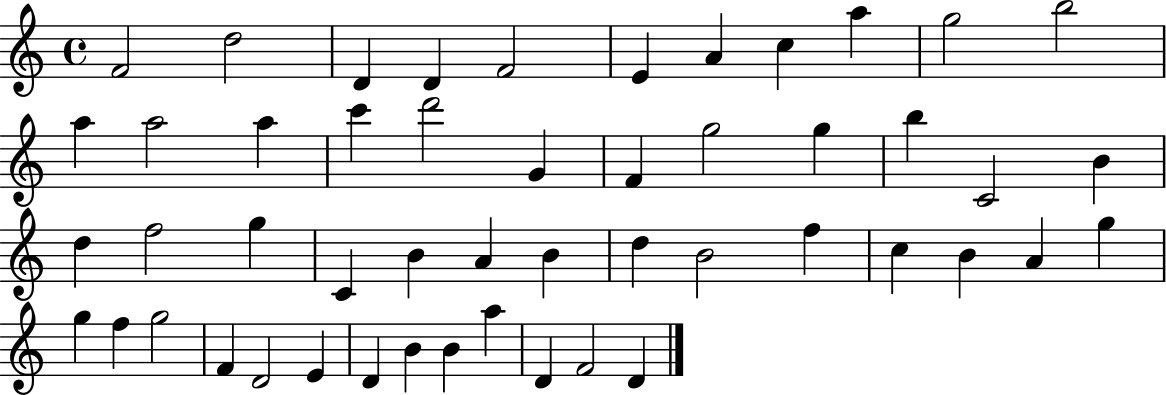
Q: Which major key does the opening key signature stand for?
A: C major